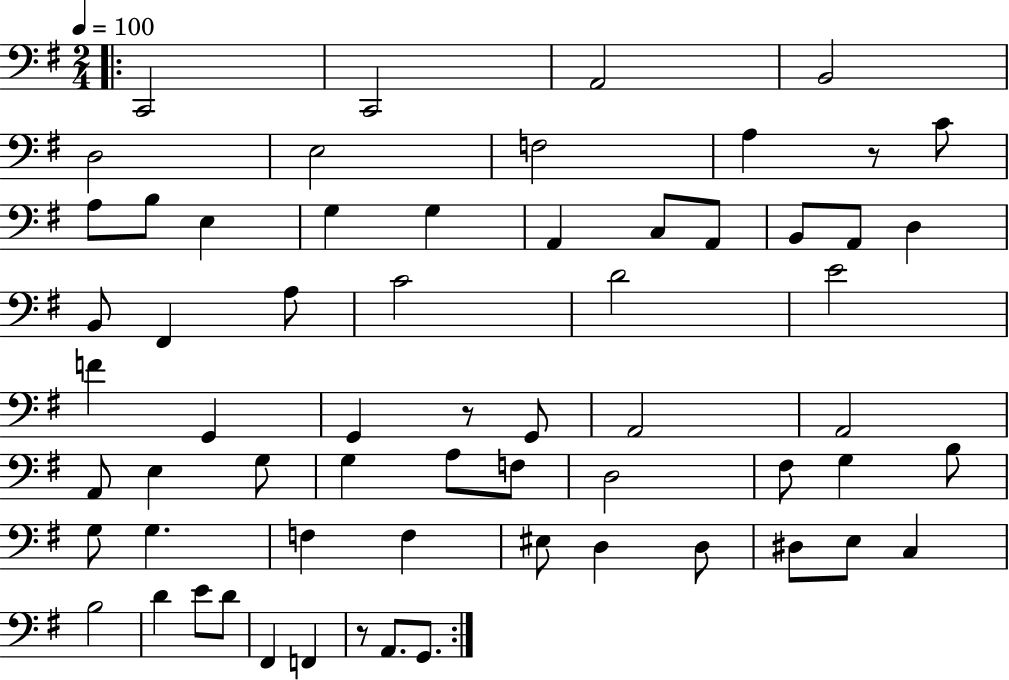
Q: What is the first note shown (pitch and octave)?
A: C2